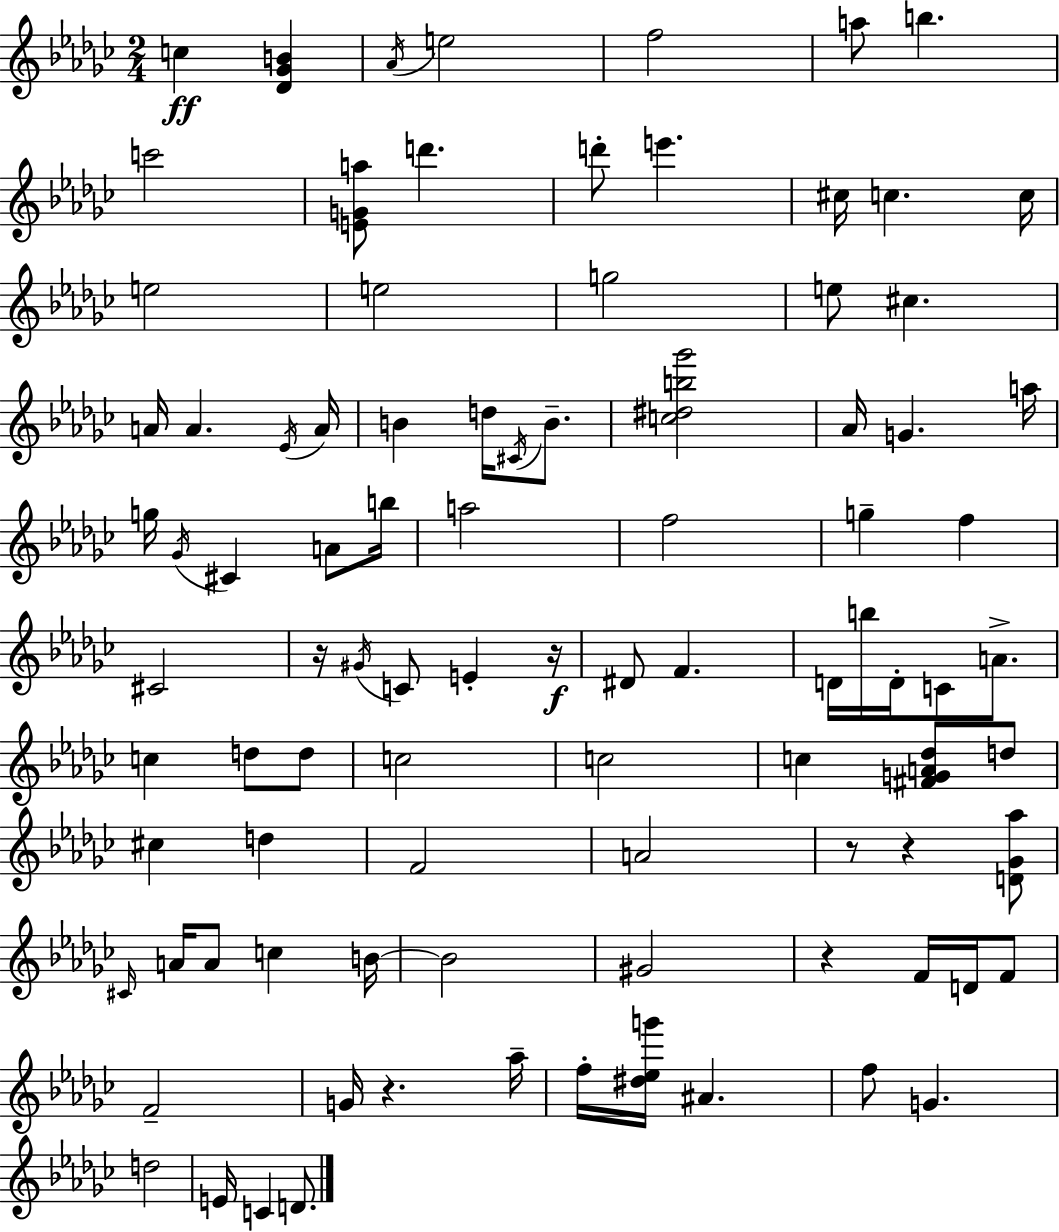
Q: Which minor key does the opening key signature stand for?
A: Eb minor